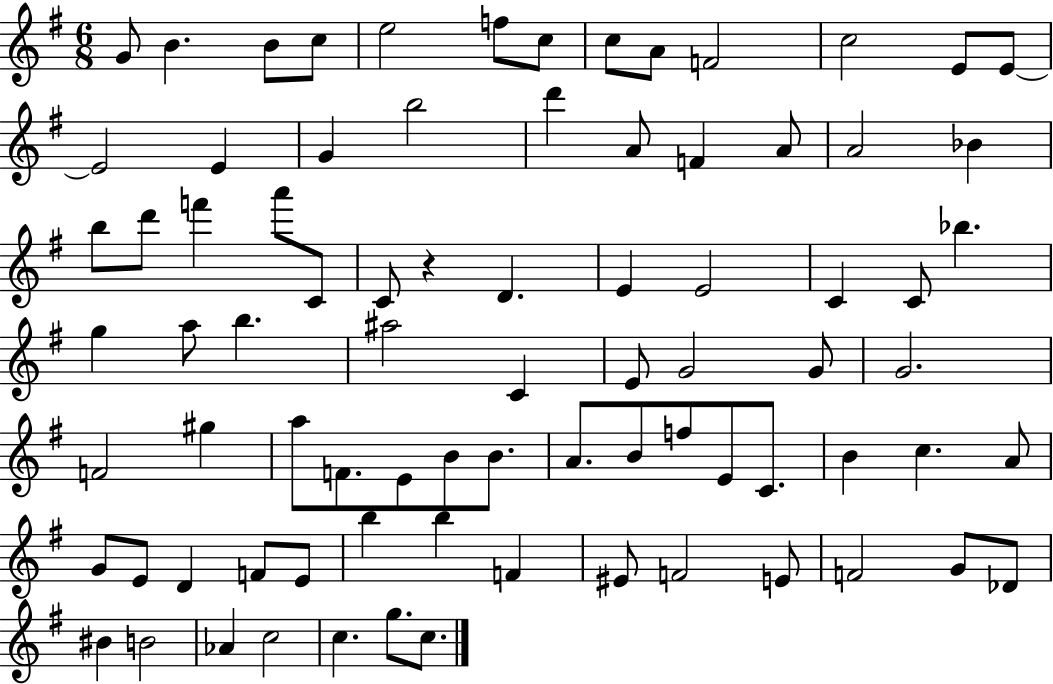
G4/e B4/q. B4/e C5/e E5/h F5/e C5/e C5/e A4/e F4/h C5/h E4/e E4/e E4/h E4/q G4/q B5/h D6/q A4/e F4/q A4/e A4/h Bb4/q B5/e D6/e F6/q A6/e C4/e C4/e R/q D4/q. E4/q E4/h C4/q C4/e Bb5/q. G5/q A5/e B5/q. A#5/h C4/q E4/e G4/h G4/e G4/h. F4/h G#5/q A5/e F4/e. E4/e B4/e B4/e. A4/e. B4/e F5/e E4/e C4/e. B4/q C5/q. A4/e G4/e E4/e D4/q F4/e E4/e B5/q B5/q F4/q E#4/e F4/h E4/e F4/h G4/e Db4/e B#4/q B4/h Ab4/q C5/h C5/q. G5/e. C5/e.